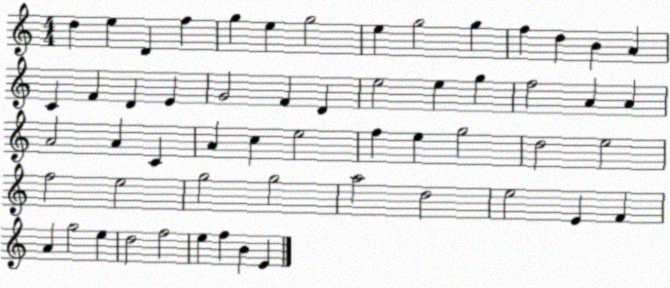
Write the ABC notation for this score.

X:1
T:
M:4/4
L:1/8
K:C
d2 e2 D2 f2 | g2 e2 g4 | e2 g4 g2 | f2 d2 B2 A2 |
C2 F2 D2 E2 | G4 F2 D2 | e4 e2 g2 | f4 A2 A2 |
A4 A2 C2 | A2 c2 e4 | f2 e2 g4 | d4 e4 |
f4 e4 | g4 g4 | a4 d4 | e4 E2 F2 |
A2 g4 e2 | d4 f4 | e2 f2 B2 E2 |]